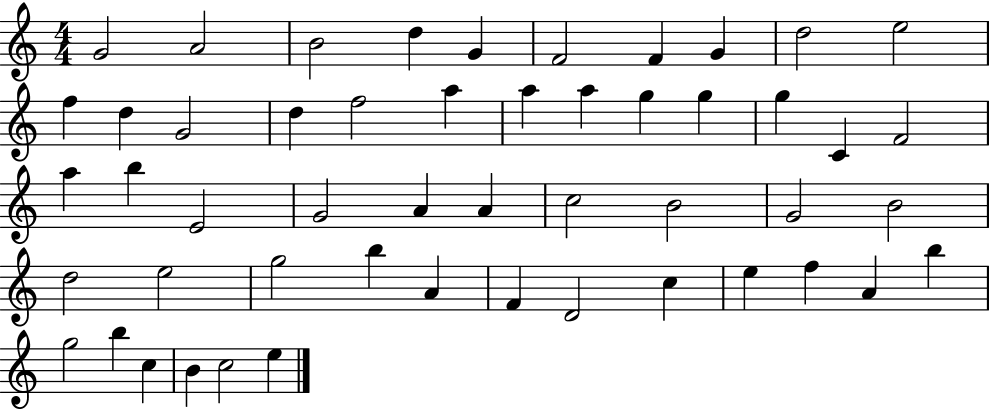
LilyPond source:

{
  \clef treble
  \numericTimeSignature
  \time 4/4
  \key c \major
  g'2 a'2 | b'2 d''4 g'4 | f'2 f'4 g'4 | d''2 e''2 | \break f''4 d''4 g'2 | d''4 f''2 a''4 | a''4 a''4 g''4 g''4 | g''4 c'4 f'2 | \break a''4 b''4 e'2 | g'2 a'4 a'4 | c''2 b'2 | g'2 b'2 | \break d''2 e''2 | g''2 b''4 a'4 | f'4 d'2 c''4 | e''4 f''4 a'4 b''4 | \break g''2 b''4 c''4 | b'4 c''2 e''4 | \bar "|."
}